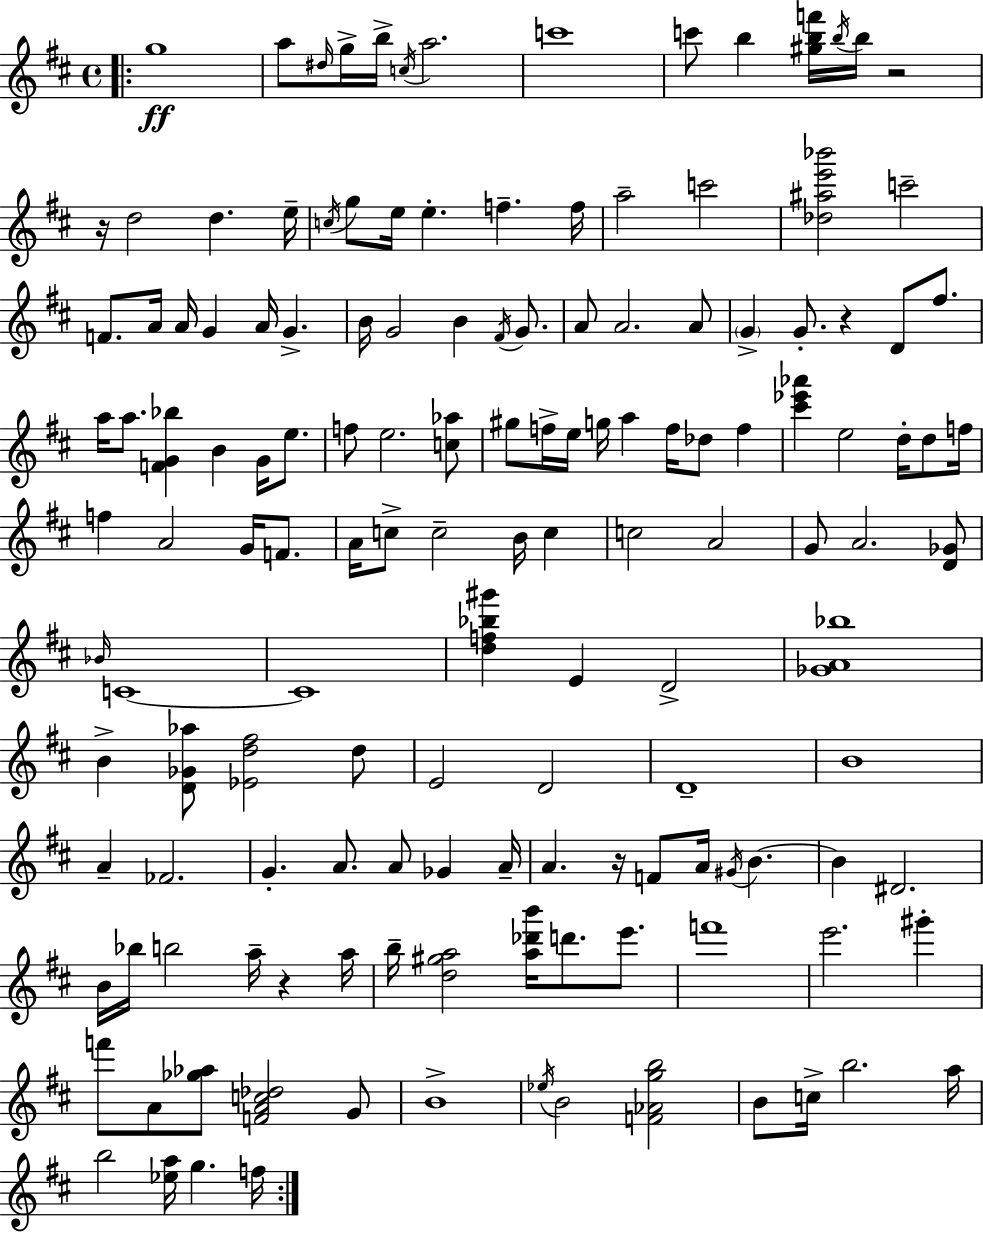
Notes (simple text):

G5/w A5/e {D#5/s} G5/s B5/s {C5/s} A5/h. C6/w C6/e B5/q [G#5,B5,F6]/s {B5/s} B5/s R/h R/s D5/h D5/q. E5/s {C5/s} G5/e E5/s E5/q. F5/q. F5/s A5/h C6/h [Db5,A#5,E6,Bb6]/h C6/h F4/e. A4/s A4/s G4/q A4/s G4/q. B4/s G4/h B4/q {F#4/s} G4/e. A4/e A4/h. A4/e G4/q G4/e. R/q D4/e F#5/e. A5/s A5/e. [F4,G4,Bb5]/q B4/q G4/s E5/e. F5/e E5/h. [C5,Ab5]/e G#5/e F5/s E5/s G5/s A5/q F5/s Db5/e F5/q [C#6,Eb6,Ab6]/q E5/h D5/s D5/e F5/s F5/q A4/h G4/s F4/e. A4/s C5/e C5/h B4/s C5/q C5/h A4/h G4/e A4/h. [D4,Gb4]/e {Bb4/s} C4/w C4/w [D5,F5,Bb5,G#6]/q E4/q D4/h [Gb4,A4,Bb5]/w B4/q [D4,Gb4,Ab5]/e [Eb4,D5,F#5]/h D5/e E4/h D4/h D4/w B4/w A4/q Fb4/h. G4/q. A4/e. A4/e Gb4/q A4/s A4/q. R/s F4/e A4/s {G#4/s} B4/q. B4/q D#4/h. B4/s Bb5/s B5/h A5/s R/q A5/s B5/s [D5,G#5,A5]/h [A5,Db6,B6]/s D6/e. E6/e. F6/w E6/h. G#6/q F6/e A4/e [Gb5,Ab5]/e [F4,A4,C5,Db5]/h G4/e B4/w {Eb5/s} B4/h [F4,Ab4,G5,B5]/h B4/e C5/s B5/h. A5/s B5/h [Eb5,A5]/s G5/q. F5/s